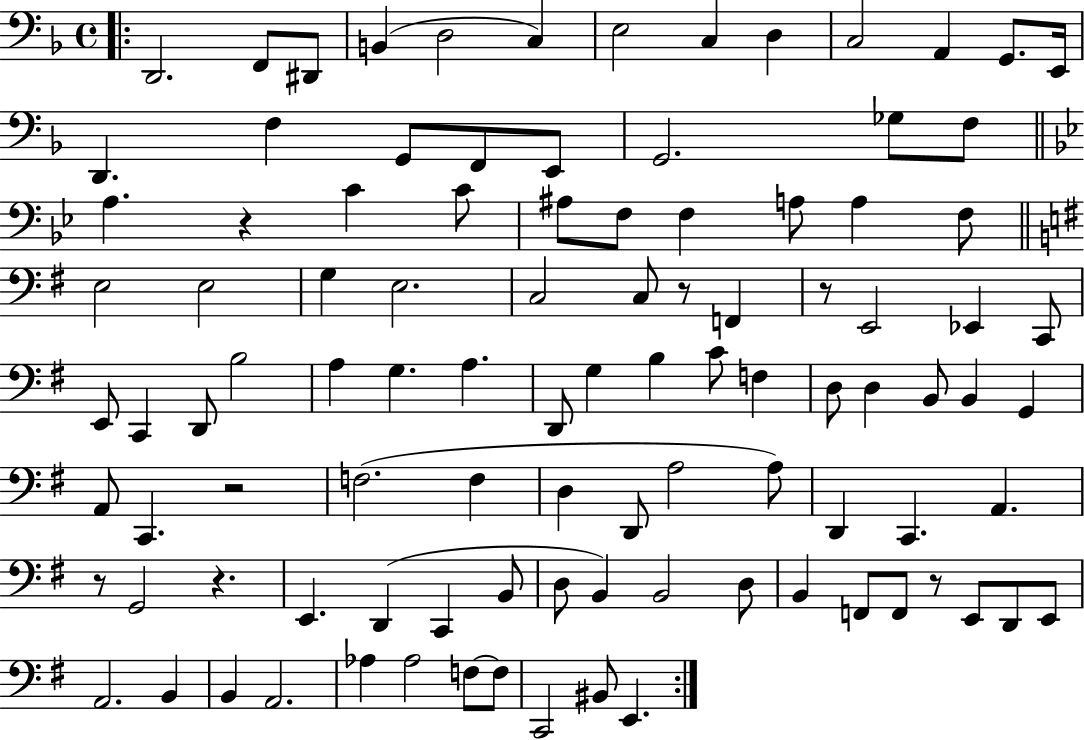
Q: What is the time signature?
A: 4/4